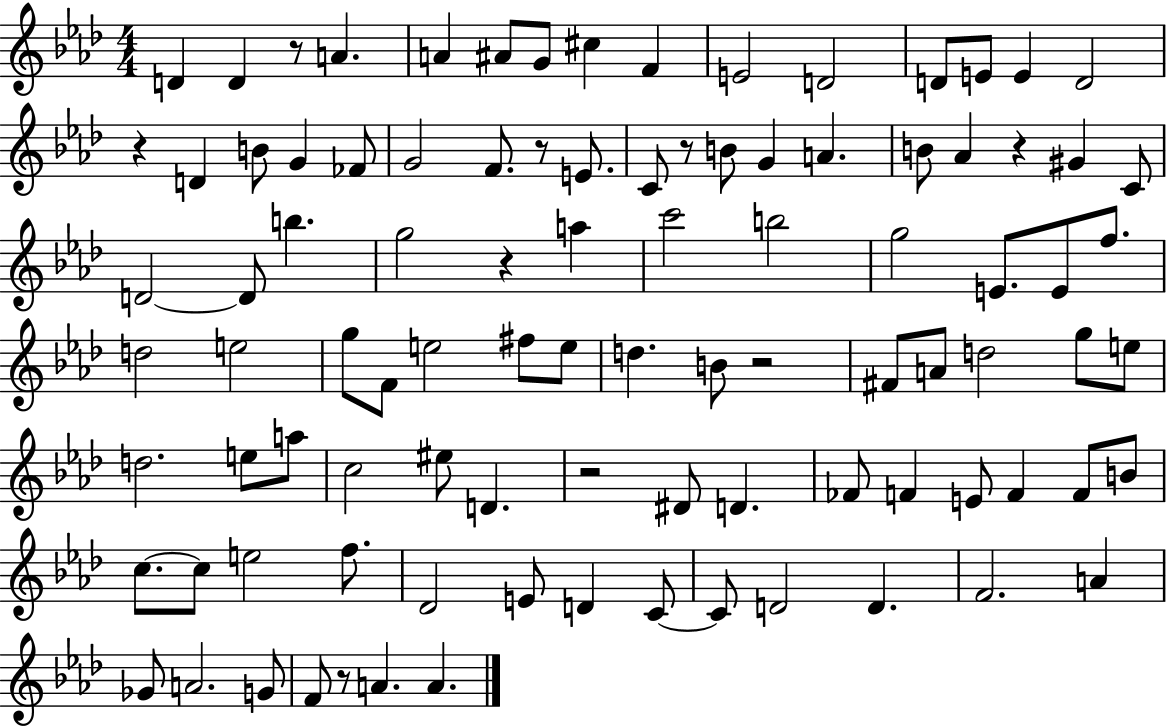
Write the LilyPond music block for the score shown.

{
  \clef treble
  \numericTimeSignature
  \time 4/4
  \key aes \major
  d'4 d'4 r8 a'4. | a'4 ais'8 g'8 cis''4 f'4 | e'2 d'2 | d'8 e'8 e'4 d'2 | \break r4 d'4 b'8 g'4 fes'8 | g'2 f'8. r8 e'8. | c'8 r8 b'8 g'4 a'4. | b'8 aes'4 r4 gis'4 c'8 | \break d'2~ d'8 b''4. | g''2 r4 a''4 | c'''2 b''2 | g''2 e'8. e'8 f''8. | \break d''2 e''2 | g''8 f'8 e''2 fis''8 e''8 | d''4. b'8 r2 | fis'8 a'8 d''2 g''8 e''8 | \break d''2. e''8 a''8 | c''2 eis''8 d'4. | r2 dis'8 d'4. | fes'8 f'4 e'8 f'4 f'8 b'8 | \break c''8.~ c''8 e''2 f''8. | des'2 e'8 d'4 c'8~ | c'8 d'2 d'4. | f'2. a'4 | \break ges'8 a'2. g'8 | f'8 r8 a'4. a'4. | \bar "|."
}